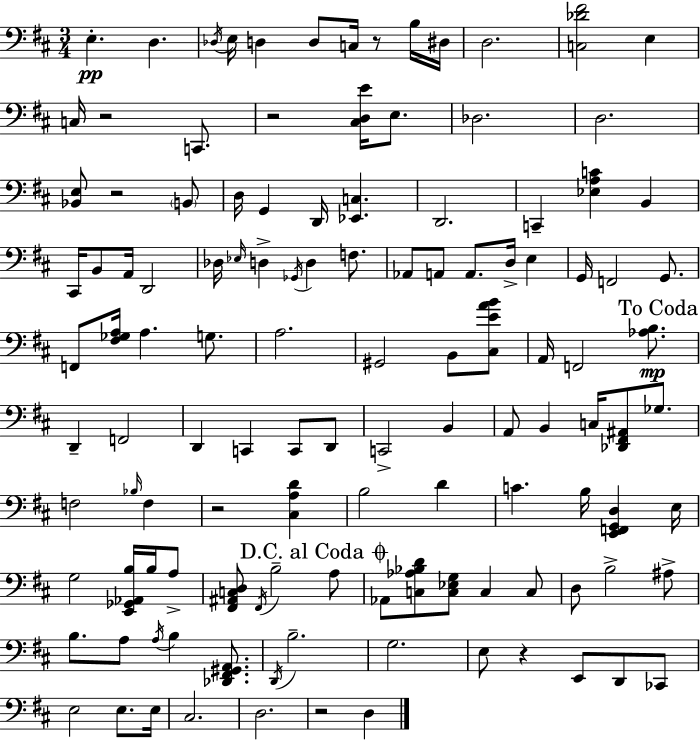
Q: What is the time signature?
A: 3/4